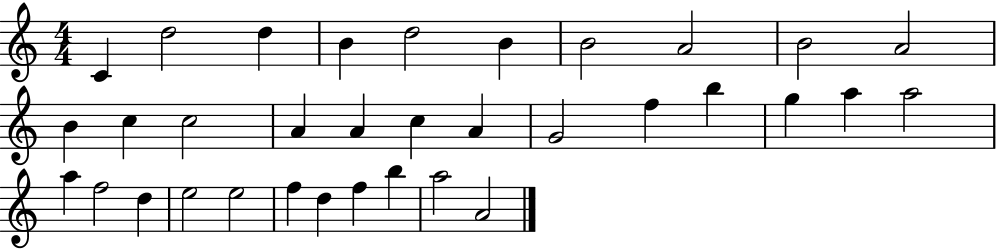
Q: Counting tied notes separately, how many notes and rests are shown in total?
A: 34